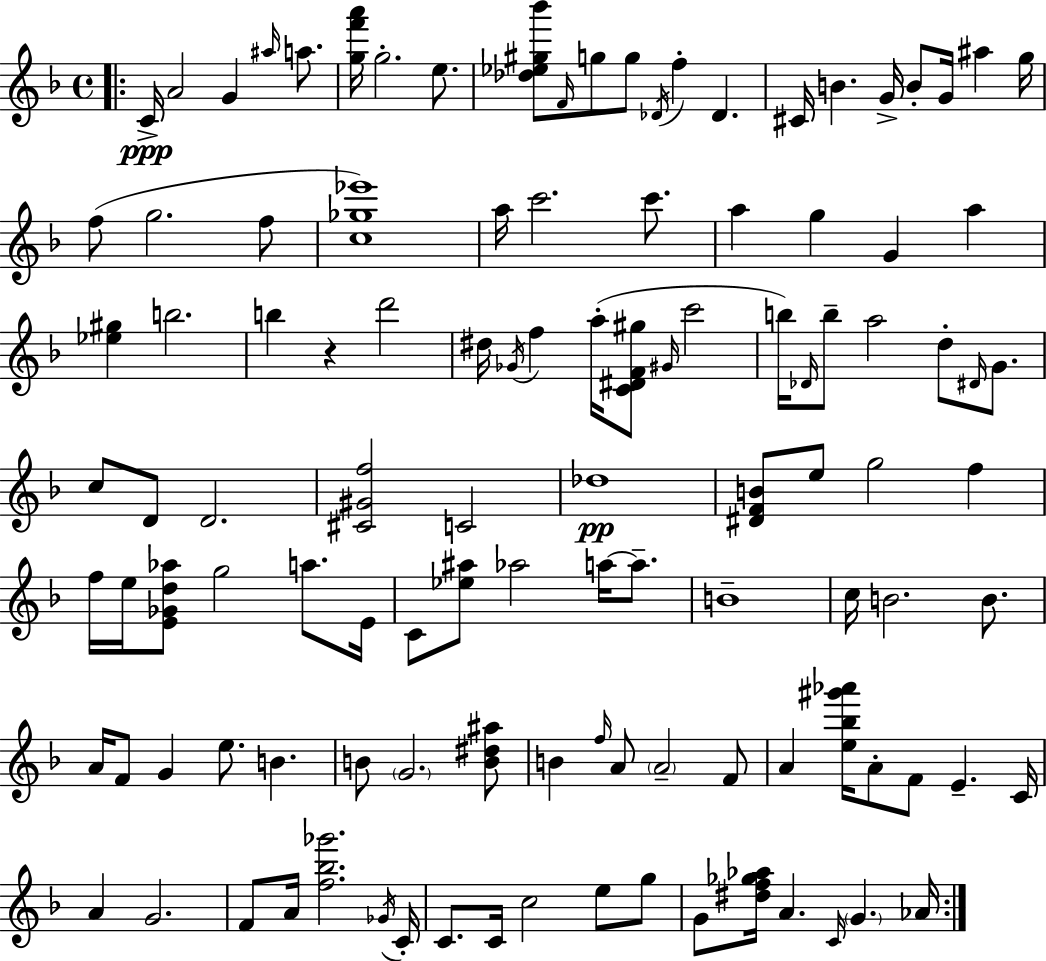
X:1
T:
M:C
L:1/8
K:F
|: !ppp!!accent!C/2 A4 G2 {^a/2} =a3/2 | [gf'a']/2 .g6 e3/2 | [_d_e^gb'] {F/2} =g =g {/_D/2} .f2 _D3 | ^C/2 =B3 !accent!G/2 .=B G/2 ^a2 g/2 |
(f g6 f | [c_g_e']8) | a/2 c'6 c'3/2 | a2 g2 G2 a2 |
[_e^g]2 =b6 | =b2 z2 d'4 | ^d/2 {/_G/2} f2 (.a/2 [C^DF^g] {^G/2} c'4 | =b/2) {_D/2} !tenuto!=b a4 .=d {^D/2} G3/2 |
c D D6 | [^C^Gf]4 =C4 | !pp!_d8 | [^DF=B] e g4 f2 |
f/2 e/2 [E_Gd_a] =g4 =a3/2 E/2 | C [_e^a] _a4 =a/2- !tenuto!=a3/2 | !tenuto!=B8 | c/2 =B6 =B3/2 |
A/2 F G2 e3/2 =B3 | =B G6 [=B^d^a] | =B2 {f/2} A !tenuto!A4 F | A2 [eb^g'_a']/2 .=A F !tenuto!E3 C/2 |
A2 G6 | F A/2 [fb_g']6 {/_G/2} .C/2 | C3/2 C/2 c4 e g | G [^df_g_a]/2 =A3 {C/2} =G3 _A/2 :|